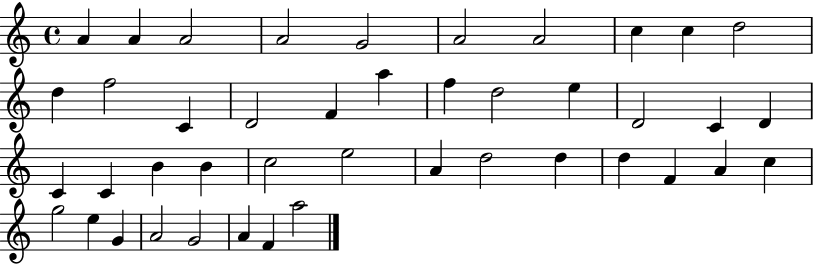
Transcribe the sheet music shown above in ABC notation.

X:1
T:
M:C
L:1/8
K:C
A2 A2 A4 | A4 G4 | A4 A4 | c2 c2 d4 |
d2 f4 C2 | D4 F2 a2 | f2 d4 e2 | D4 C2 D2 |
C2 C2 B2 B2 | c4 e4 | A2 d4 d2 | d2 F2 A2 c2 |
g4 e2 G2 | A4 G4 | A2 F2 a4 |]